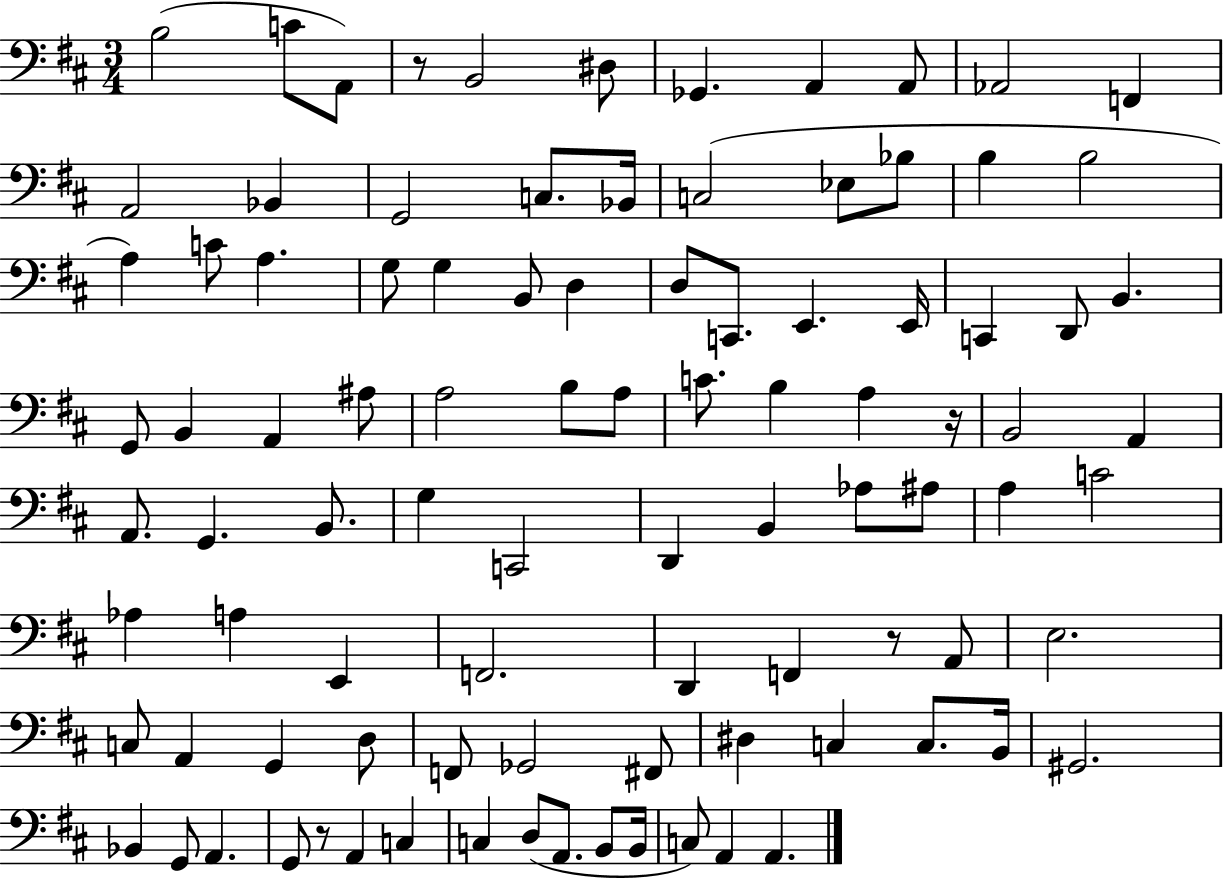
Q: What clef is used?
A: bass